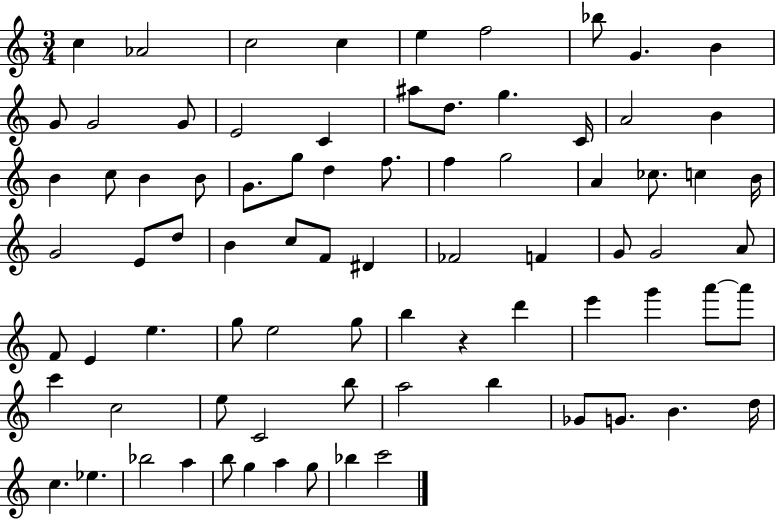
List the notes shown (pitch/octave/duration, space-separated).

C5/q Ab4/h C5/h C5/q E5/q F5/h Bb5/e G4/q. B4/q G4/e G4/h G4/e E4/h C4/q A#5/e D5/e. G5/q. C4/s A4/h B4/q B4/q C5/e B4/q B4/e G4/e. G5/e D5/q F5/e. F5/q G5/h A4/q Cb5/e. C5/q B4/s G4/h E4/e D5/e B4/q C5/e F4/e D#4/q Fb4/h F4/q G4/e G4/h A4/e F4/e E4/q E5/q. G5/e E5/h G5/e B5/q R/q D6/q E6/q G6/q A6/e A6/e C6/q C5/h E5/e C4/h B5/e A5/h B5/q Gb4/e G4/e. B4/q. D5/s C5/q. Eb5/q. Bb5/h A5/q B5/e G5/q A5/q G5/e Bb5/q C6/h